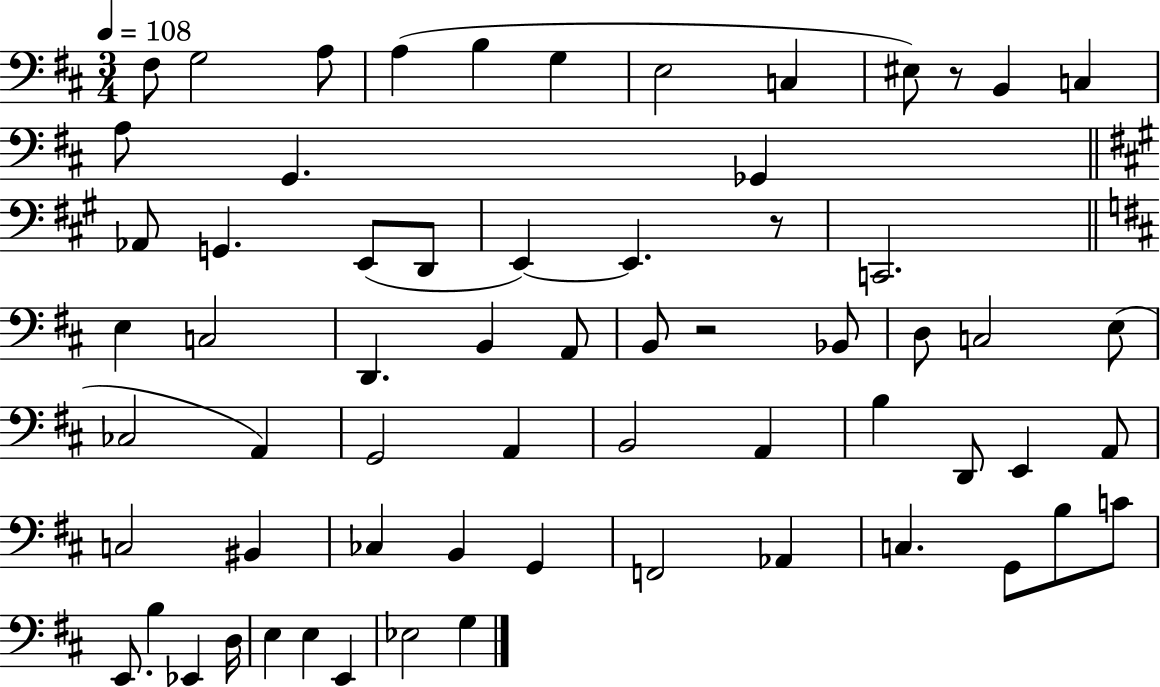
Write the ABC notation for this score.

X:1
T:
M:3/4
L:1/8
Q:1/4=108
K:D clef=bass
F, G,4 A, | (A,2 B,2 G,2 | E,4 =C,2 | ^E,) z B,,2 =C,2 |
A, G,,3 _G,,2 ||
K:A clef=bass
_A,, =G,,3 (E,, D,, | E,,2-) E,,3 z | =C,,6 ||
K:Bm clef=bass
E,2 =C,4 | D,,3 B,,2 A,, | B,, z4 _B,, | D, =C,4 (E, |
_C,4 A,,2) | G,,4 A,,2 | B,,4 A,,2 | B,2 D,, E,,2 A,, |
=C,4 ^B,,2 | _C,2 B,,2 G,,2 | =F,,4 _A,,2 | =C,3 G,, B, =C |
E,,3/2 B,2 _E,,2 D,/2 | E,2 E,2 E,,2 | _E,4 G,2 |]